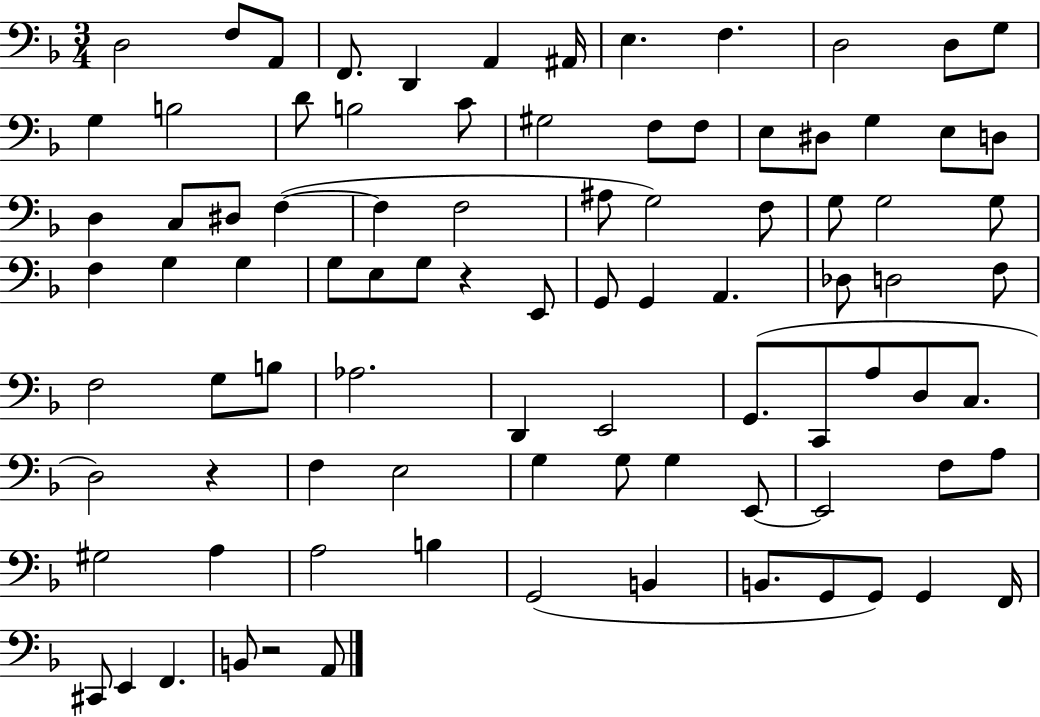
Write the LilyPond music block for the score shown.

{
  \clef bass
  \numericTimeSignature
  \time 3/4
  \key f \major
  d2 f8 a,8 | f,8. d,4 a,4 ais,16 | e4. f4. | d2 d8 g8 | \break g4 b2 | d'8 b2 c'8 | gis2 f8 f8 | e8 dis8 g4 e8 d8 | \break d4 c8 dis8 f4~( | f4 f2 | ais8 g2) f8 | g8 g2 g8 | \break f4 g4 g4 | g8 e8 g8 r4 e,8 | g,8 g,4 a,4. | des8 d2 f8 | \break f2 g8 b8 | aes2. | d,4 e,2 | g,8.( c,8 a8 d8 c8. | \break d2) r4 | f4 e2 | g4 g8 g4 e,8~ | e,2 f8 a8 | \break gis2 a4 | a2 b4 | g,2( b,4 | b,8. g,8 g,8) g,4 f,16 | \break cis,8 e,4 f,4. | b,8 r2 a,8 | \bar "|."
}